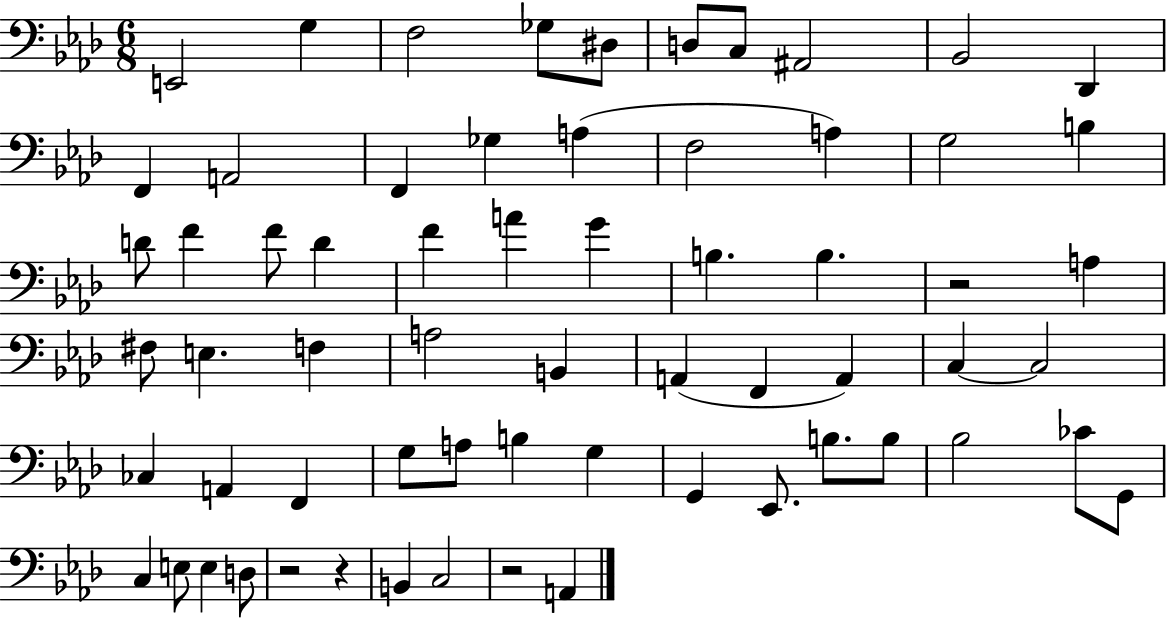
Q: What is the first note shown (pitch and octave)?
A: E2